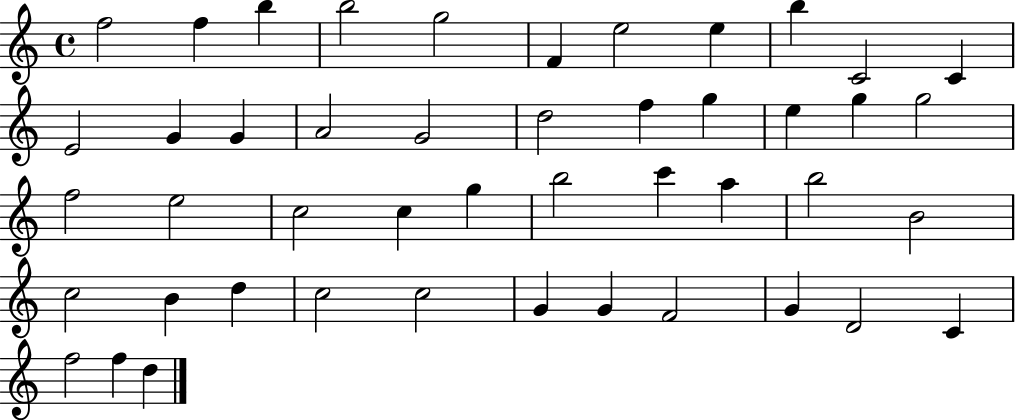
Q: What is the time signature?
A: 4/4